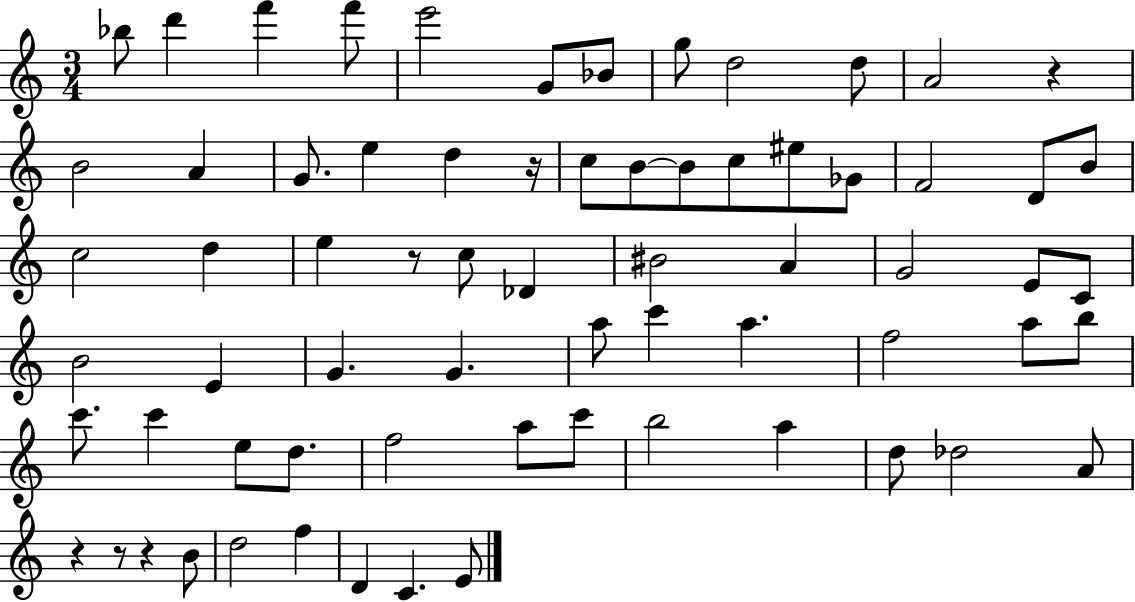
Bb5/e D6/q F6/q F6/e E6/h G4/e Bb4/e G5/e D5/h D5/e A4/h R/q B4/h A4/q G4/e. E5/q D5/q R/s C5/e B4/e B4/e C5/e E#5/e Gb4/e F4/h D4/e B4/e C5/h D5/q E5/q R/e C5/e Db4/q B#4/h A4/q G4/h E4/e C4/e B4/h E4/q G4/q. G4/q. A5/e C6/q A5/q. F5/h A5/e B5/e C6/e. C6/q E5/e D5/e. F5/h A5/e C6/e B5/h A5/q D5/e Db5/h A4/e R/q R/e R/q B4/e D5/h F5/q D4/q C4/q. E4/e